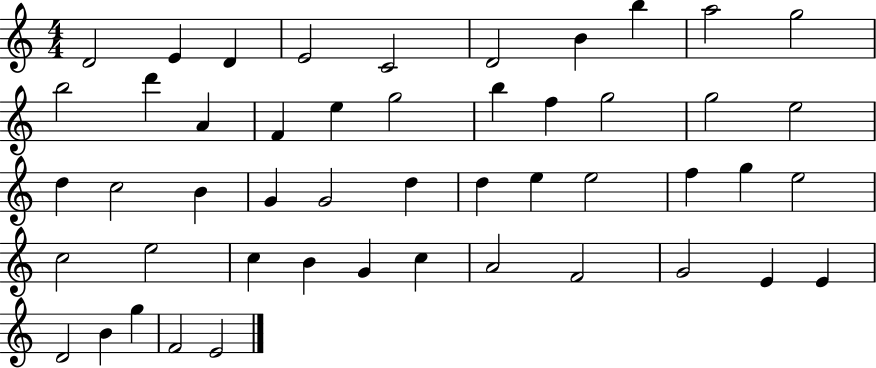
D4/h E4/q D4/q E4/h C4/h D4/h B4/q B5/q A5/h G5/h B5/h D6/q A4/q F4/q E5/q G5/h B5/q F5/q G5/h G5/h E5/h D5/q C5/h B4/q G4/q G4/h D5/q D5/q E5/q E5/h F5/q G5/q E5/h C5/h E5/h C5/q B4/q G4/q C5/q A4/h F4/h G4/h E4/q E4/q D4/h B4/q G5/q F4/h E4/h